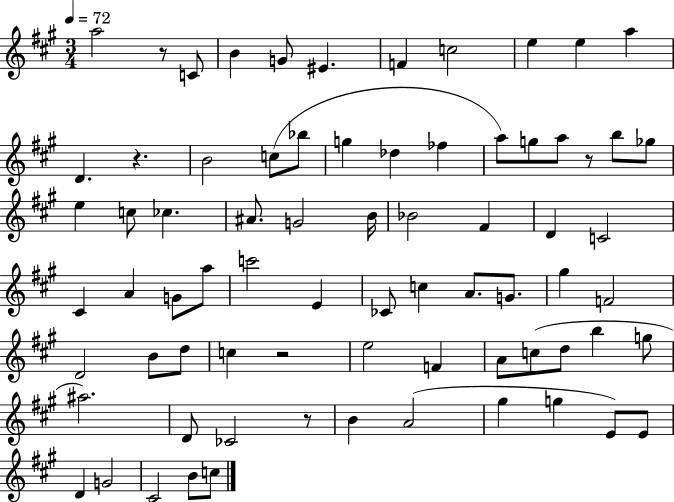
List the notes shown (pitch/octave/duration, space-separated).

A5/h R/e C4/e B4/q G4/e E#4/q. F4/q C5/h E5/q E5/q A5/q D4/q. R/q. B4/h C5/e Bb5/e G5/q Db5/q Fb5/q A5/e G5/e A5/e R/e B5/e Gb5/e E5/q C5/e Cb5/q. A#4/e. G4/h B4/s Bb4/h F#4/q D4/q C4/h C#4/q A4/q G4/e A5/e C6/h E4/q Cb4/e C5/q A4/e. G4/e. G#5/q F4/h D4/h B4/e D5/e C5/q R/h E5/h F4/q A4/e C5/e D5/e B5/q G5/e A#5/h. D4/e Cb4/h R/e B4/q A4/h G#5/q G5/q E4/e E4/e D4/q G4/h C#4/h B4/e C5/e